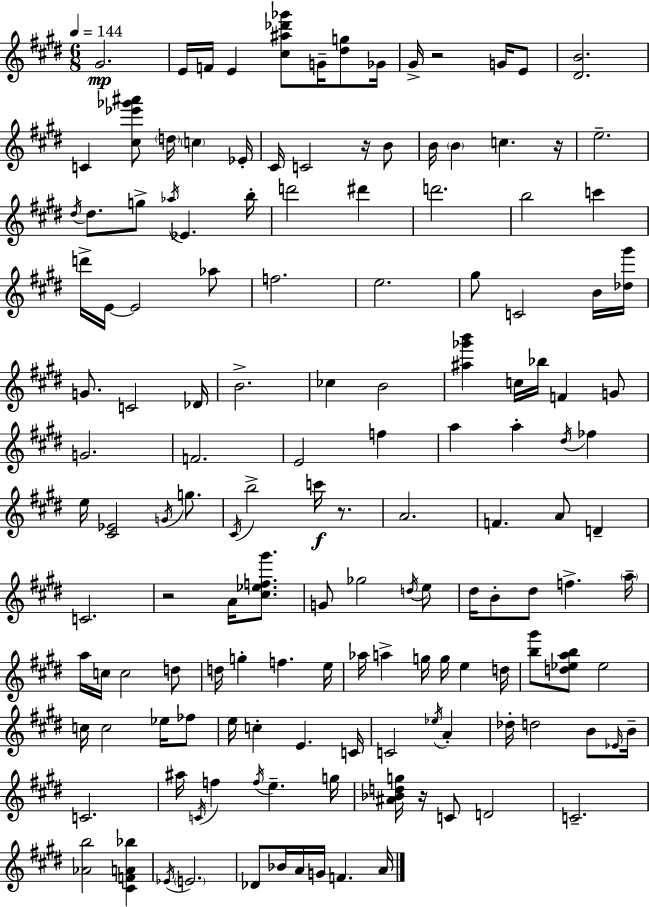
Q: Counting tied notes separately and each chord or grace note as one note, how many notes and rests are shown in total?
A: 147